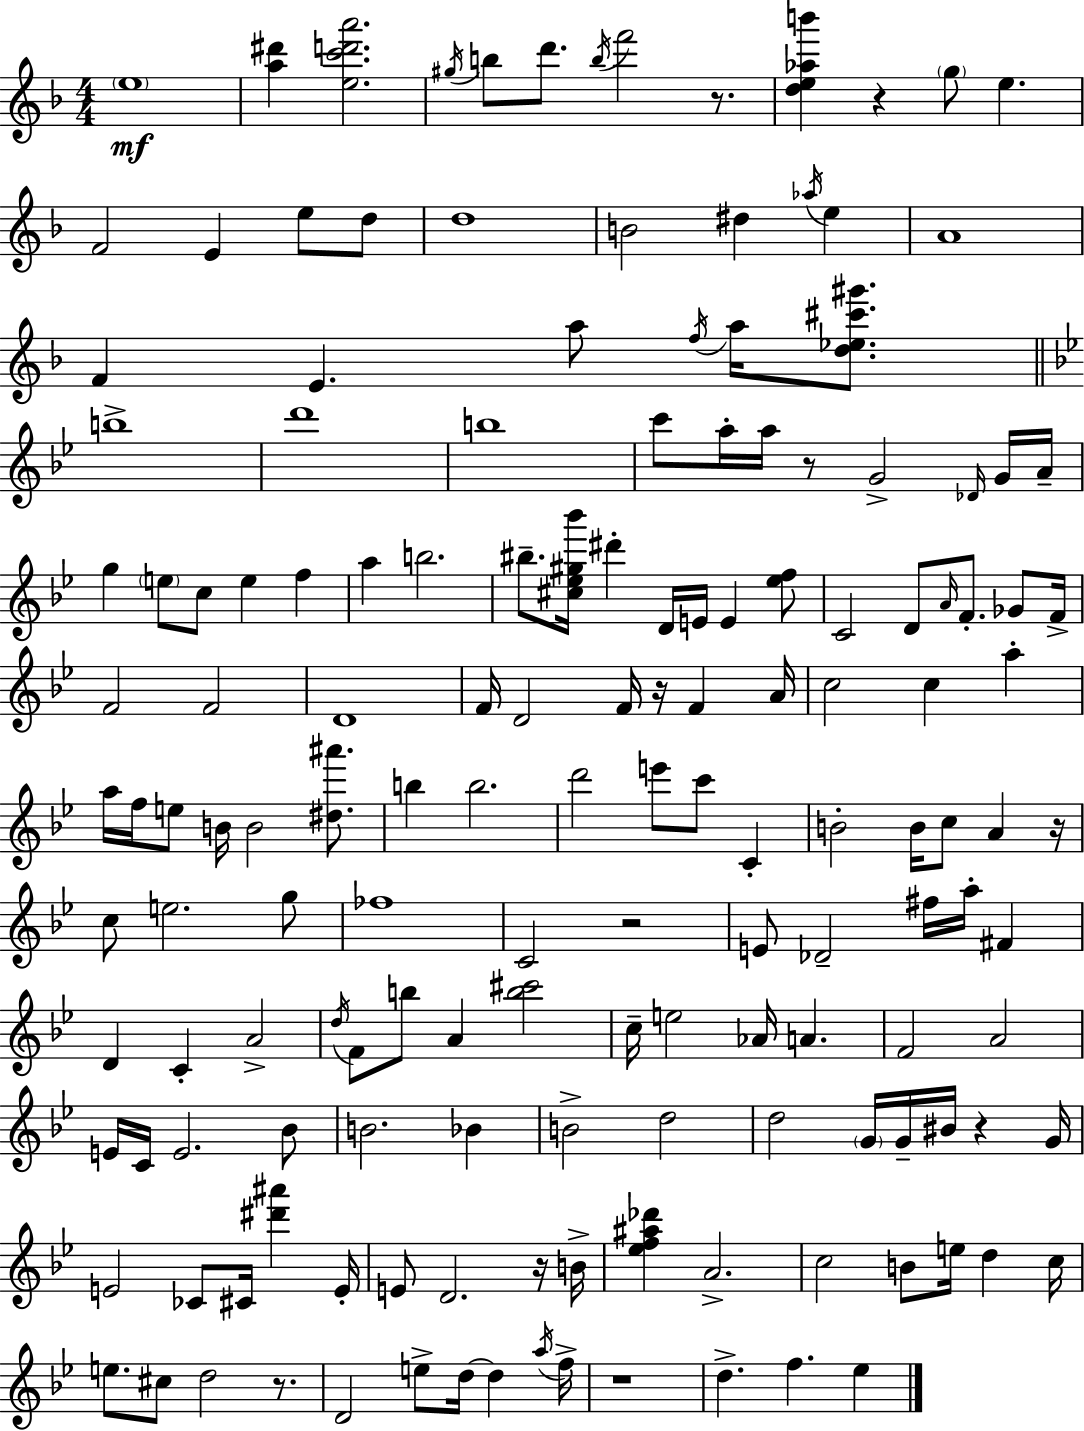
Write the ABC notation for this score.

X:1
T:
M:4/4
L:1/8
K:F
!mf!e8 | [a^d']2 [ec'=d'a']6 | {/^g/2} =b d'3/2 {/=b/2} f'4 z3/2 | [de_a=b']2 z2 g e3 |
F4 E2 e d | d8 | =B4 ^d2 {/_a/2} e2 | A8 |
F2 E3 a {/f/2} a/2 [d_e^c'^g']3/2 ||
K:Bb
!accent!=b8 | d'8 | =b8 | c' .a/2 a/2 z !accent!G4 {_D/2} G/2 !tenuto!A/2 |
g2 =e c =e2 f2 | a2 =b6 | !tenuto!^b3/2 [^ce^g_b']/2 .^d'2 =D/2 =E/2 =E2 [_ef] | C4 D {A/2} .F3/2 _G !accent!F/2 |
F4 F4 | D8 | F/2 D4 F/2 z/2 F2 A/2 | c4 c2 .a2 |
a/2 f/2 =e =B/2 =B4 [^d^a']3/2 | =b2 =b6 | d'4 =e' c' .C2 | .=B4 =B/2 c A2 z/2 |
c =e6 g | _f8 | C4 z4 | =E !tenuto!_D4 ^f/2 .a/2 ^F2 |
D2 .C2 !accent!A4 | {/d/2} F =b A2 [=b^c']4 | !tenuto!c/2 =e4 _A/2 =A3 | F4 A4 |
=E/2 C/2 =E6 B | =B6 _B2 | !accent!=B4 d4 | d4 G/2 !tenuto!G/2 ^B/2 z2 G/2 |
=E4 _C ^C/2 [^d'^a']2 .=E/2 | =E D6 z/2 !accent!=B/2 | [ef^a_d']2 !accent!=A6 | c4 =B =e/2 d2 c/2 |
=e3/2 ^c d4 z3/2 | D4 !accent!=e d/2- d2 {/a/2} !accent!f/2 | z8 | !accent!d3 f3 e2 |]